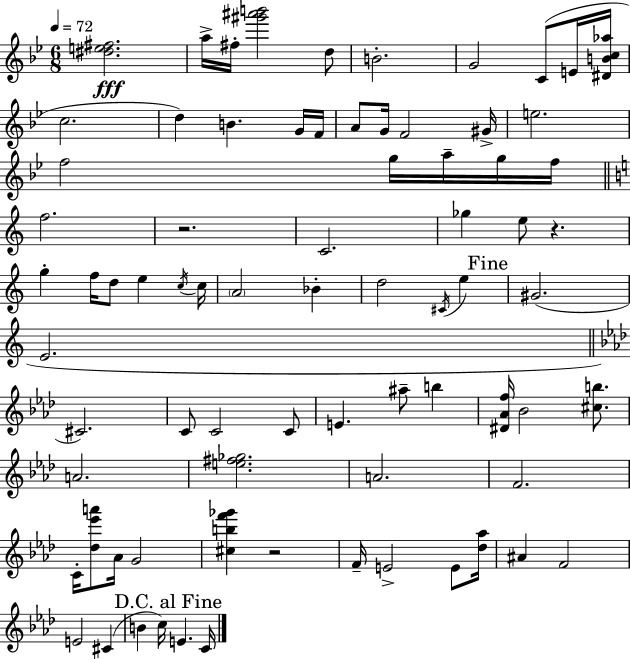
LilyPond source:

{
  \clef treble
  \numericTimeSignature
  \time 6/8
  \key g \minor
  \tempo 4 = 72
  <dis'' e'' fis''>2.\fff | a''16-> fis''16-. <gis''' ais''' b'''>2 d''8 | b'2.-. | g'2 c'8( e'16 <dis' b' c'' aes''>16 | \break c''2. | d''4) b'4. g'16 f'16 | a'8 g'16 f'2 gis'16-> | e''2. | \break f''2 g''16 a''16-- g''16 f''16 | \bar "||" \break \key c \major f''2. | r2. | c'2. | ges''4 e''8 r4. | \break g''4-. f''16 d''8 e''4 \acciaccatura { c''16 } c''16 | \parenthesize a'2 bes'4-. | d''2 \acciaccatura { cis'16 } e''4 | \once \override Score.RehearsalMark.break-visibility = #begin-of-line-invisible \once \override Score.RehearsalMark.self-alignment-X = #RIGHT \mark "Fine" gis'2.( | \break e'2. | \bar "||" \break \key aes \major cis'2.) | c'8 c'2 c'8 | e'4. ais''8-- b''4 | <dis' aes' f''>16 bes'2 <cis'' b''>8. | \break a'2. | <e'' fis'' ges''>2. | a'2. | f'2. | \break c'16-. <des'' ees''' a'''>8 aes'16 g'2 | <cis'' b'' f''' ges'''>4 r2 | f'16-- e'2-> e'8 <des'' aes''>16 | ais'4 f'2 | \break e'2 cis'4( | b'4 c''16) e'4. c'16 | \once \override Score.RehearsalMark.break-visibility = #begin-of-line-invisible \once \override Score.RehearsalMark.self-alignment-X = #RIGHT \mark "D.C. al Fine" \bar "|."
}